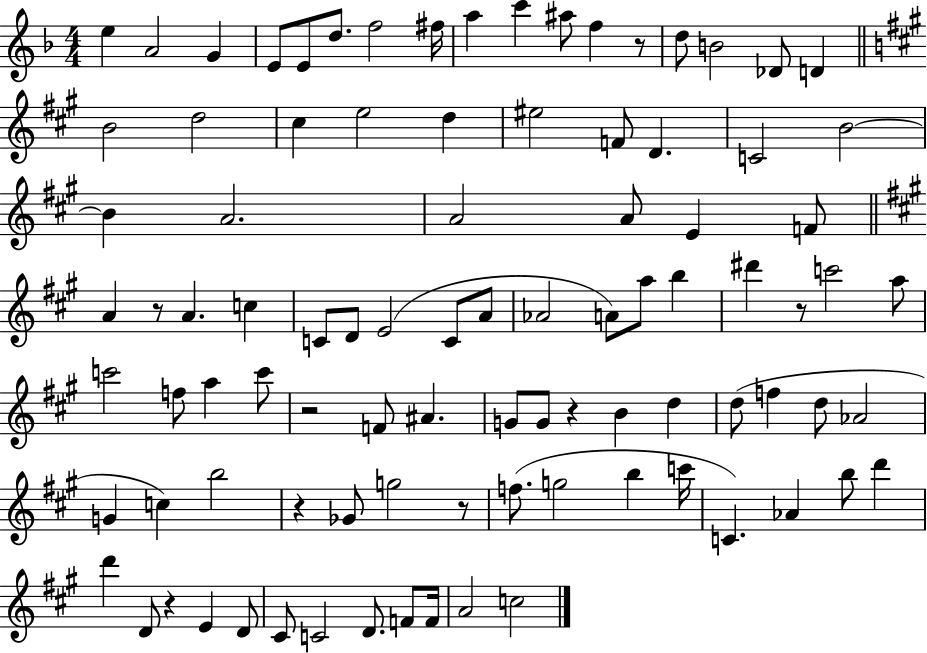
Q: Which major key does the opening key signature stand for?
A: F major